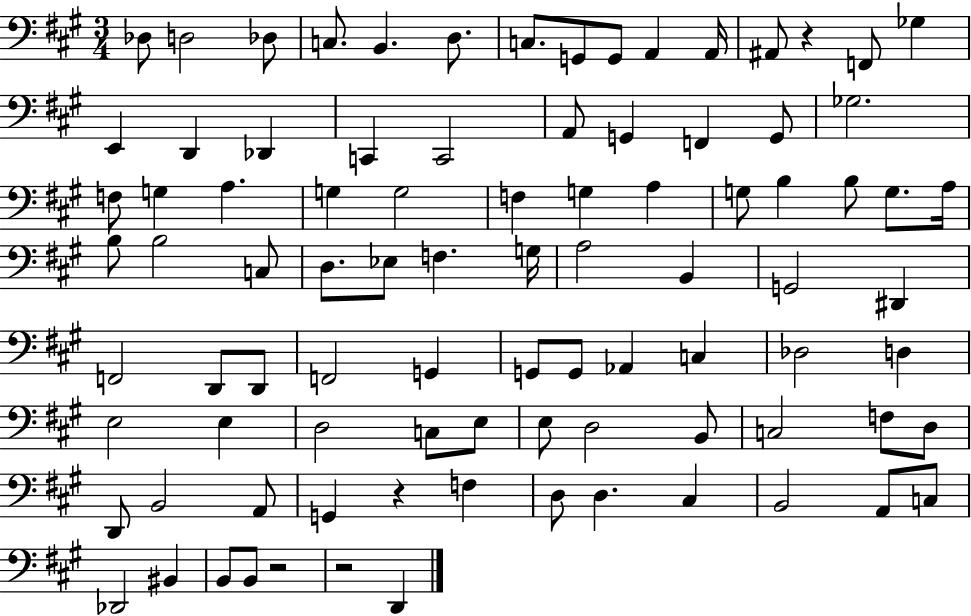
X:1
T:
M:3/4
L:1/8
K:A clef=bass
_D, =D,4 _D, | =C,3/2 B,,3 D,3/2 | =C,3/2 =G,, =G,, A,,2 A,,/2 | ^A,, z2 =F,, _G,2 |
E,,2 D,,2 _D,,2 | =C,,2 =C,,4 | A,, =G,,2 =F,,2 =G,, | _G,6 |
=F, =G,2 A,3 | =G,2 =G,4 | =F,2 =G,2 A,2 | =G, B,2 B, =G,3/2 A,/2 |
B, B,4 =C, | D,3/2 _E, =F,3 =G,/2 | A,4 B,,2 | =G,,4 ^D,,2 |
=F,,4 D,, D,, | =F,,4 =G,,2 | =G,, =G,, _A,,2 =C,2 | _D,4 =D,2 |
E,4 E,2 | D,4 =C, E, | E, D,4 B,, | =C,4 =F, D, |
D,, B,,4 A,, | =G,,2 z2 =F,2 | D, D,3 C,2 | B,,4 A,, =C, |
_D,,4 ^B,,2 | B,, B,, z4 | z4 D,,2 |]